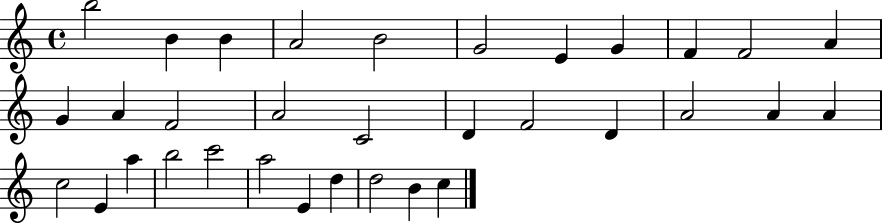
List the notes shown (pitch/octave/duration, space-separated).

B5/h B4/q B4/q A4/h B4/h G4/h E4/q G4/q F4/q F4/h A4/q G4/q A4/q F4/h A4/h C4/h D4/q F4/h D4/q A4/h A4/q A4/q C5/h E4/q A5/q B5/h C6/h A5/h E4/q D5/q D5/h B4/q C5/q